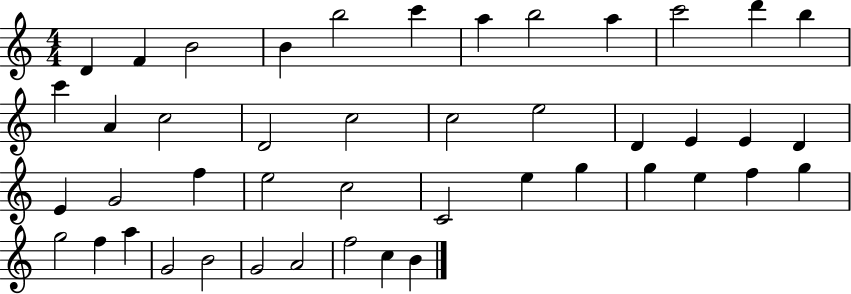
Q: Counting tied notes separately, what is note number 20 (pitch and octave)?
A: D4